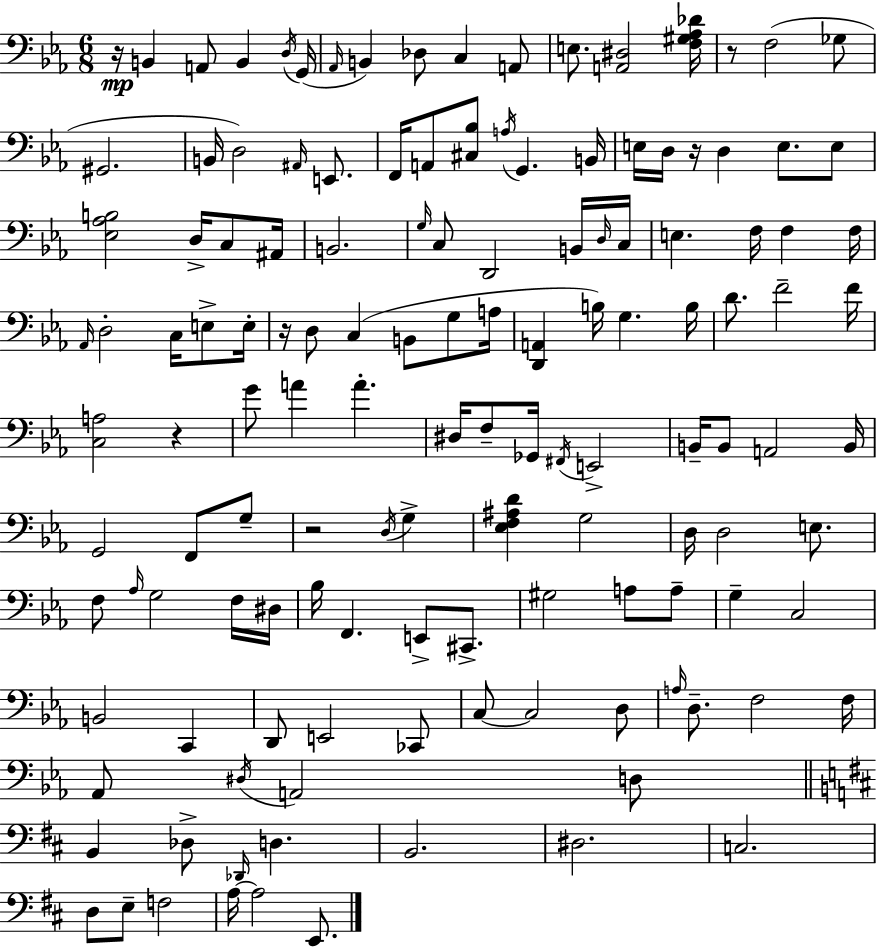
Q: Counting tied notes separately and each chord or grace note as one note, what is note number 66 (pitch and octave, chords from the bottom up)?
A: A4